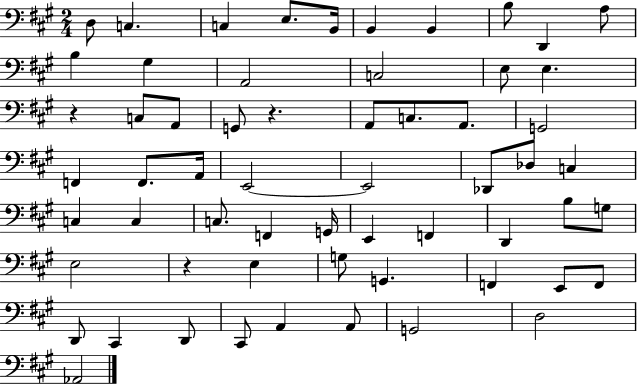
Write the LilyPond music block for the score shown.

{
  \clef bass
  \numericTimeSignature
  \time 2/4
  \key a \major
  d8 c4. | c4 e8. b,16 | b,4 b,4 | b8 d,4 a8 | \break b4 gis4 | a,2 | c2 | e8 e4. | \break r4 c8 a,8 | g,8 r4. | a,8 c8. a,8. | g,2 | \break f,4 f,8. a,16 | e,2~ | e,2 | des,8 des8 c4 | \break c4 c4 | c8. f,4 g,16 | e,4 f,4 | d,4 b8 g8 | \break e2 | r4 e4 | g8 g,4. | f,4 e,8 f,8 | \break d,8 cis,4 d,8 | cis,8 a,4 a,8 | g,2 | d2 | \break aes,2 | \bar "|."
}